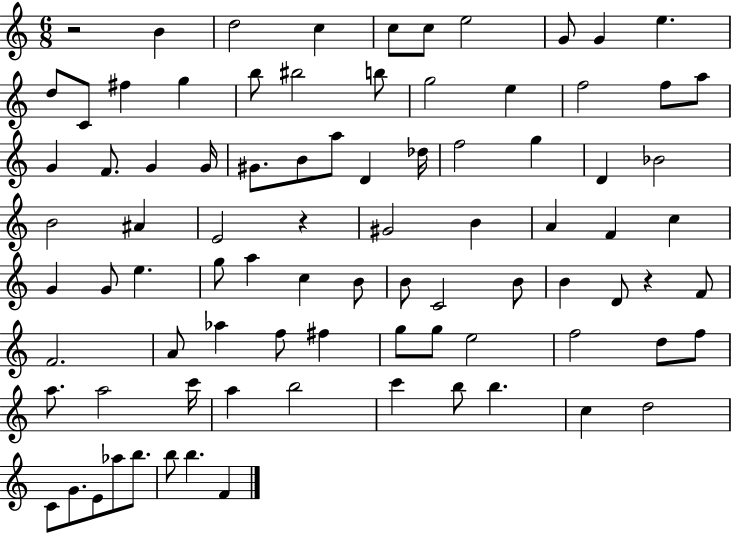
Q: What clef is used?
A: treble